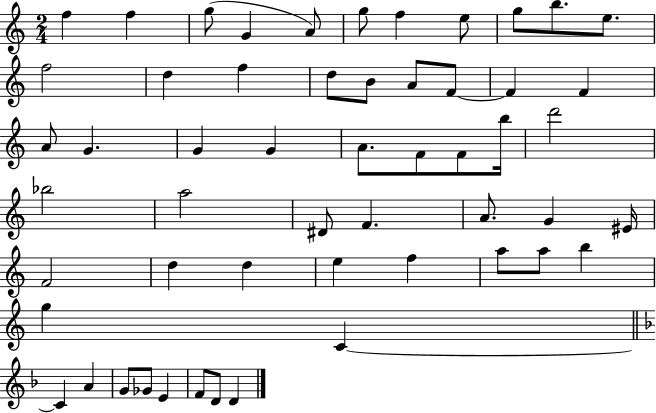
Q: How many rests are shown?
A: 0